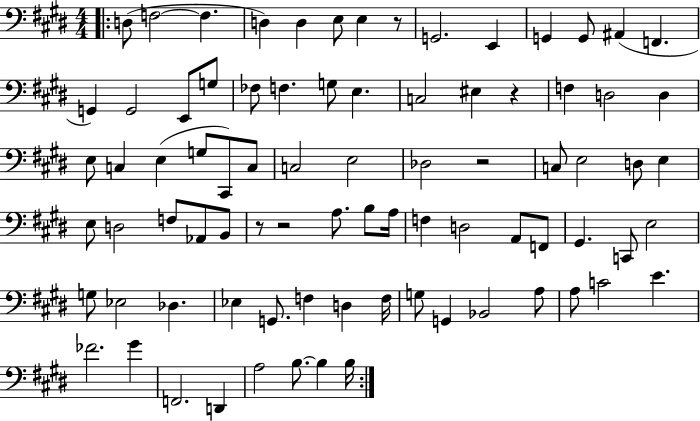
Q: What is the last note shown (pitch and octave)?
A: B3